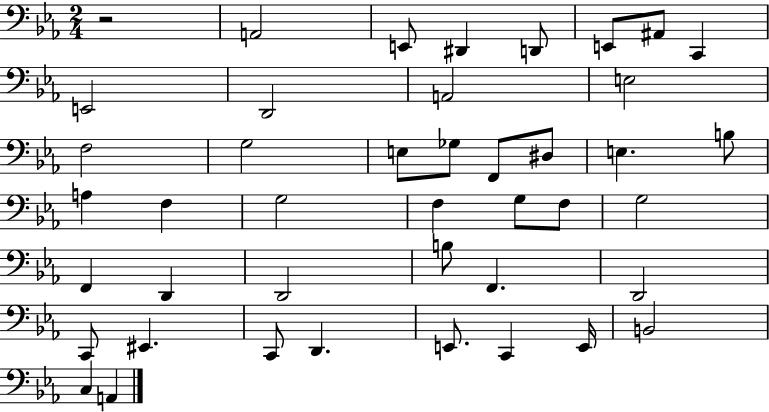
{
  \clef bass
  \numericTimeSignature
  \time 2/4
  \key ees \major
  r2 | a,2 | e,8 dis,4 d,8 | e,8 ais,8 c,4 | \break e,2 | d,2 | a,2 | e2 | \break f2 | g2 | e8 ges8 f,8 dis8 | e4. b8 | \break a4 f4 | g2 | f4 g8 f8 | g2 | \break f,4 d,4 | d,2 | b8 f,4. | d,2 | \break c,8 eis,4. | c,8 d,4. | e,8. c,4 e,16 | b,2 | \break c4 a,4 | \bar "|."
}